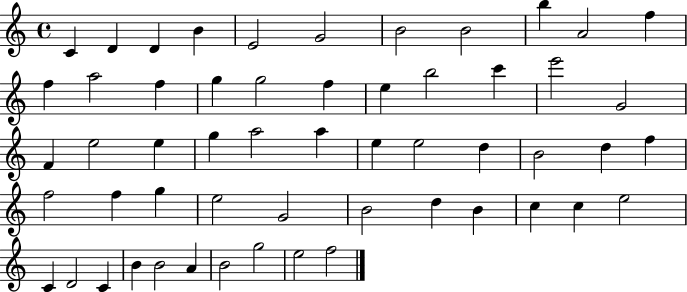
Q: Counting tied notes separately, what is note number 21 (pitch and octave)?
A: E6